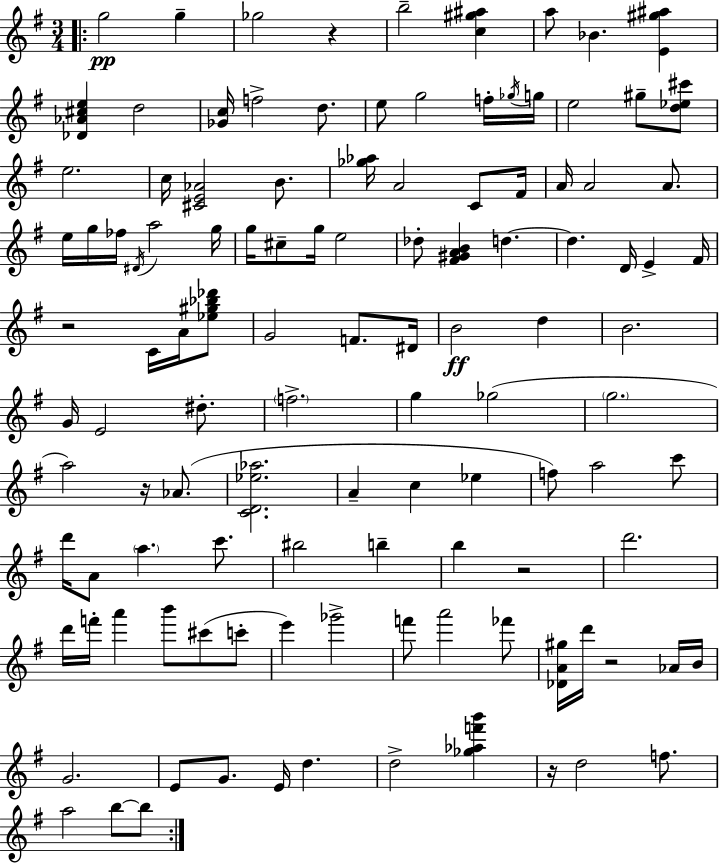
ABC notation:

X:1
T:
M:3/4
L:1/8
K:G
|: !pp!g4 !tenuto!g2 | _g4 z2 | !tenuto!b4 [c^g^a]2 | a _B3 [E^g^a]2 |
[_D_A^ce]2 =d4 | [_Gc]/2 !accent!=f4 d3/2 | e g4 .=f/2 {/_g/2} =g/2 | e4 !tenuto!^g [d_e^c'] |
e6 | c/2 [^CE_A]4 B3/2 | [_g_a]/2 =A4 C F/2 | A/2 A4 A3/2 |
e/2 g/2 _f/2 {/^D/2} a4 g/2 | g/2 !tenuto!^c g/2 e4 | ._d [F^GAB]2 =d3- | d3 D/2 !accent!E2 F/2 |
z4 C/2 A/2 [_e^g_b_d'] | G4 =F3/2 ^D/2 | !ff!B4 d2 | B6 |
G/2 E4 .^d3/2 | !accent!=f6 | g2 (_g4 | g6 |
a4) z/2 (_A3/2 | [CD_e_a]6 | !tenuto!A2 c2 _e2 | =f) a4 c' |
d'/2 A a3 c'3/2 | ^b4 !tenuto!=b2 | b2 z4 | d'6 |
d'/2 .=f'/2 a'2 b' (^c' .=c' | e'2) !accent!_g'4 | =f' a'4 _f' | [_DA^g]/2 =d'/2 z4 _A/2 B/2 |
G6 | E G3/2 E/2 d3 | !accent!d4 [_g_a=f'b']2 | z/2 d4 =f3/2 |
a4 b- b :|